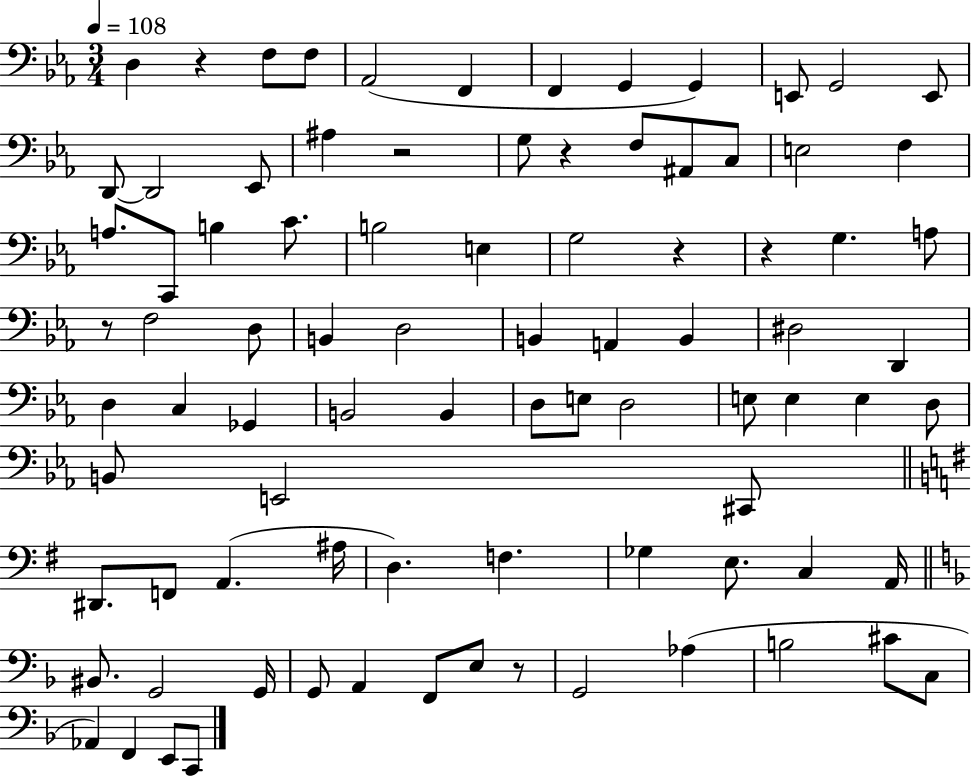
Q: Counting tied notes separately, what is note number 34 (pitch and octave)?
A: D3